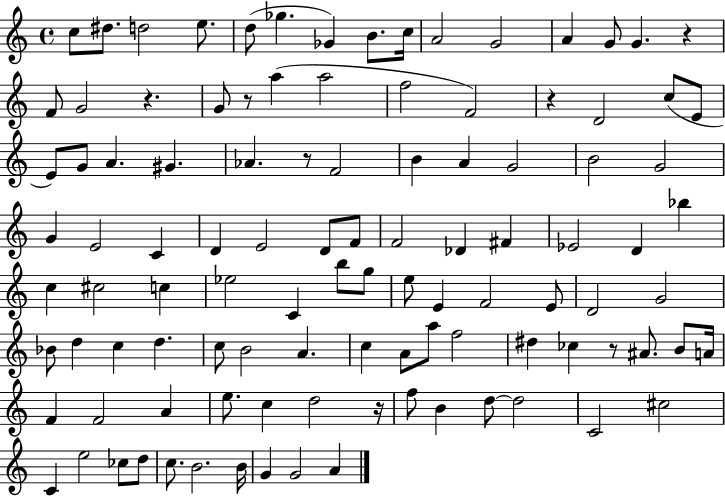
C5/e D#5/e. D5/h E5/e. D5/e Gb5/q. Gb4/q B4/e. C5/s A4/h G4/h A4/q G4/e G4/q. R/q F4/e G4/h R/q. G4/e R/e A5/q A5/h F5/h F4/h R/q D4/h C5/e E4/e E4/e G4/e A4/q. G#4/q. Ab4/q. R/e F4/h B4/q A4/q G4/h B4/h G4/h G4/q E4/h C4/q D4/q E4/h D4/e F4/e F4/h Db4/q F#4/q Eb4/h D4/q Bb5/q C5/q C#5/h C5/q Eb5/h C4/q B5/e G5/e E5/e E4/q F4/h E4/e D4/h G4/h Bb4/e D5/q C5/q D5/q. C5/e B4/h A4/q. C5/q A4/e A5/e F5/h D#5/q Cb5/q R/e A#4/e. B4/e A4/s F4/q F4/h A4/q E5/e. C5/q D5/h R/s F5/e B4/q D5/e D5/h C4/h C#5/h C4/q E5/h Cb5/e D5/e C5/e. B4/h. B4/s G4/q G4/h A4/q